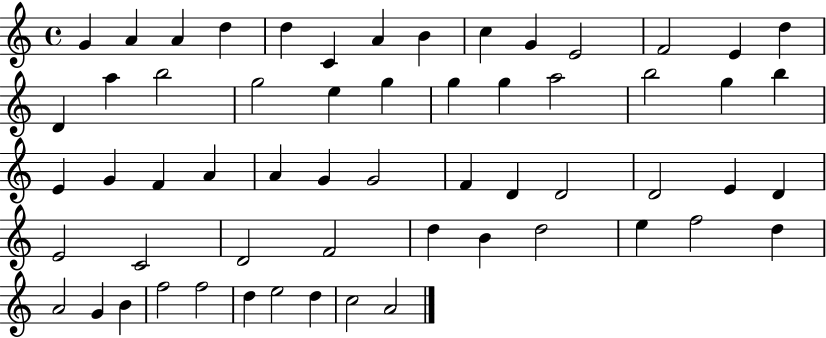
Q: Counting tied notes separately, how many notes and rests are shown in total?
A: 59